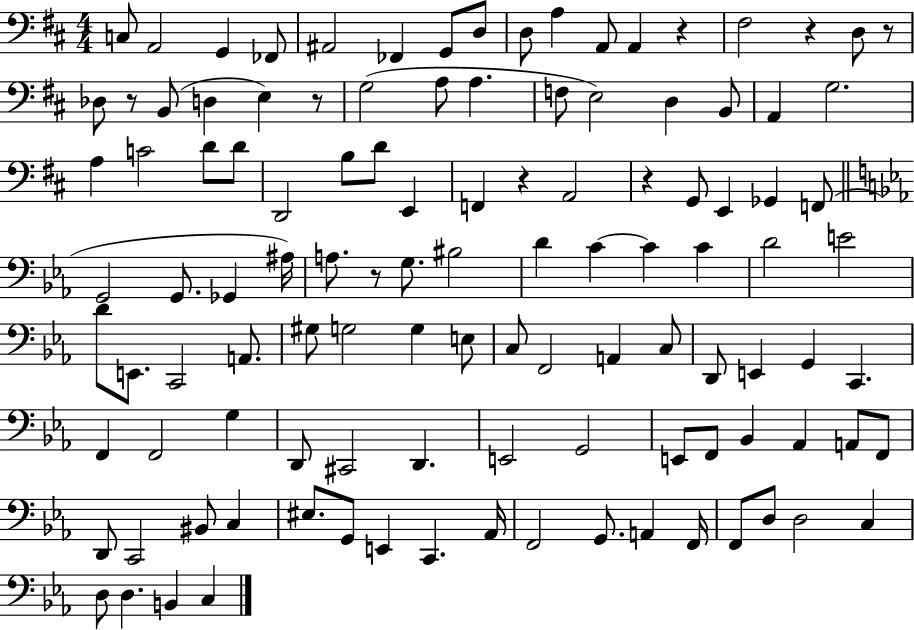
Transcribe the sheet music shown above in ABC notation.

X:1
T:
M:4/4
L:1/8
K:D clef=bass
=C, A,,4 G,,2 _F,, | ^A,,4 _F,,2 G,, D, | D, A,2 A,, A,,2 z2 | F,4 z2 D, z |
_D, z (B,, =D,2 E,2) z | (G,4 A, A,3 | =F, E,4) D,2 B,, | A,,2 G,6 |
A,2 =C4 D D | D,,4 B, D E,,2 | =F,,2 z2 A,,4 | z2 G,, E,,2 _G,,2 (=F,, ||
K:Eb clef=bass
G,,4 G,,3/2 _G,,2 ^A,/2) | =A,3/2 z G,3/2 ^B,4 | D2 C2- C2 C2 | D4 =E4 |
D =E,,3/2 C,,4 =A,,3/2 | ^G, =G,4 =G,2 =E, | C, F,,4 =A,,2 C, | D,, =E,,2 G,,2 C,,3 |
F,,2 F,,4 G,2 | D,, ^C,,4 D,,3 | =E,,4 G,,4 | =E,, F,, B,,2 A,,2 =A,, F,, |
D,, C,,4 ^B,, C,2 | ^E,3/2 G,, =E,,2 C,,3 A,,/2 | F,,4 G,,3/2 =A,,2 F,,/2 | F,, D, D,4 C,2 |
D, D,3 =B,,2 C,2 |]